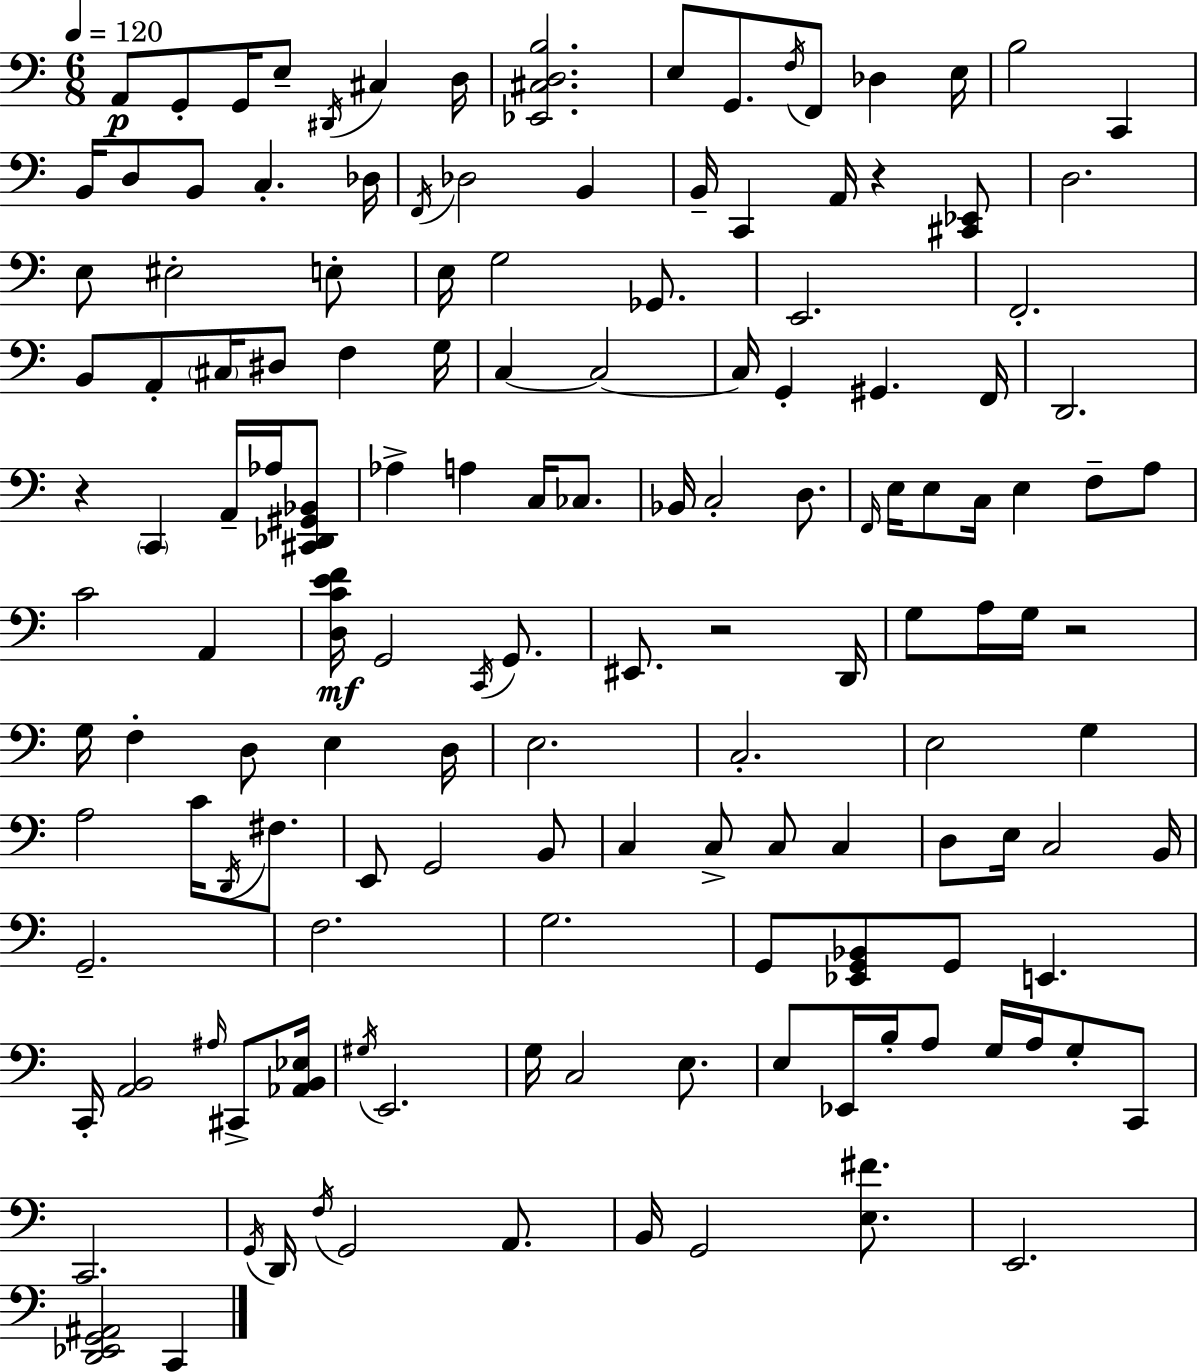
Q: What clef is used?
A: bass